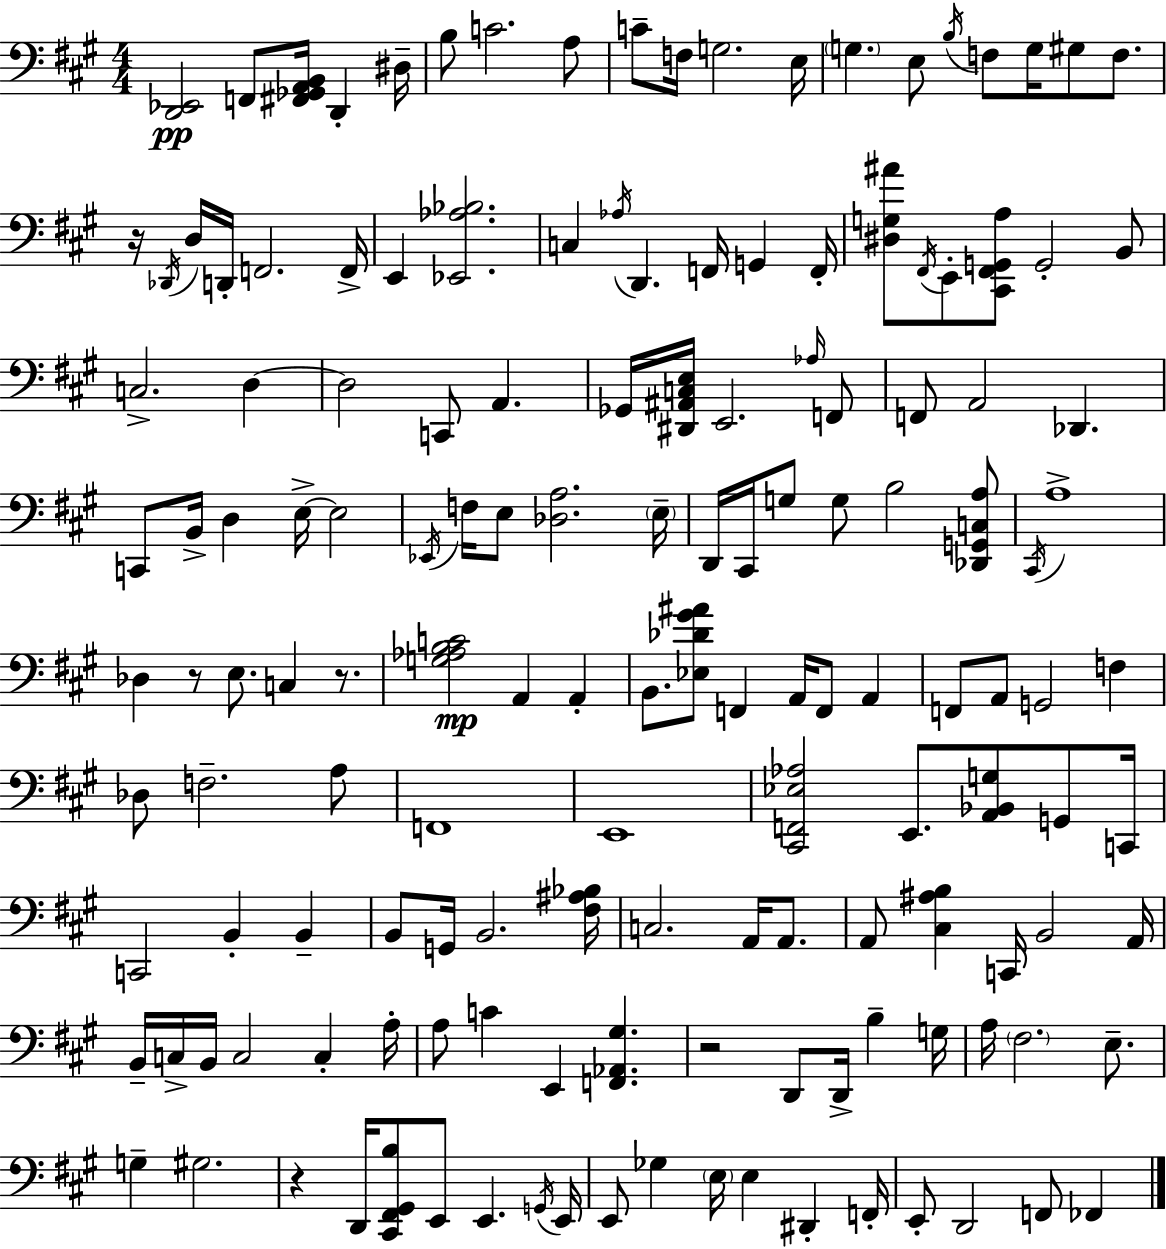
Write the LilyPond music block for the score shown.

{
  \clef bass
  \numericTimeSignature
  \time 4/4
  \key a \major
  <d, ees,>2\pp f,8 <fis, ges, a, b,>16 d,4-. dis16-- | b8 c'2. a8 | c'8-- f16 g2. e16 | \parenthesize g4. e8 \acciaccatura { b16 } f8 g16 gis8 f8. | \break r16 \acciaccatura { des,16 } d16 d,16-. f,2. f,16-> | e,4 <ees, aes bes>2. | c4 \acciaccatura { aes16 } d,4. f,16 g,4 f,16-. | <dis g ais'>8 \acciaccatura { fis,16 } e,8-. <cis, fis, g, a>8 g,2-. b,8 | \break c2.-> d4~ | d2 c,8 a,4. | ges,16 <dis, ais, c e>16 e,2. \grace { aes16 } f,8 | f,8 a,2 des,4. | \break c,8 b,16-> d4 e16->~ e2 | \acciaccatura { ees,16 } f16 e8 <des a>2. \parenthesize e16-- | d,16 cis,16 g8 g8 b2 <des, g, c a>8 | \acciaccatura { cis,16 } a1-> | \break des4 r8 e8. c4 r8. | <g aes b c'>2\mp a,4 a,4-. | b,8. <ees des' gis' ais'>8 f,4 a,16 f,8 a,4 | f,8 a,8 g,2 f4 | \break des8 f2.-- a8 | f,1 | e,1 | <cis, f, ees aes>2 e,8. <a, bes, g>8 g,8 c,16 | \break c,2 b,4-. b,4-- | b,8 g,16 b,2. <fis ais bes>16 | c2. a,16 a,8. | a,8 <cis ais b>4 c,16 b,2 a,16 | \break b,16-- c16-> b,16 c2 c4-. a16-. | a8 c'4 e,4 <f, aes, gis>4. | r2 d,8 d,16-> b4-- g16 | a16 \parenthesize fis2. e8.-- | \break g4-- gis2. | r4 d,16 <cis, fis, gis, b>8 e,8 e,4. \acciaccatura { g,16 } e,16 | e,8 ges4 \parenthesize e16 e4 dis,4-. f,16-. | e,8-. d,2 f,8 fes,4 | \break \bar "|."
}